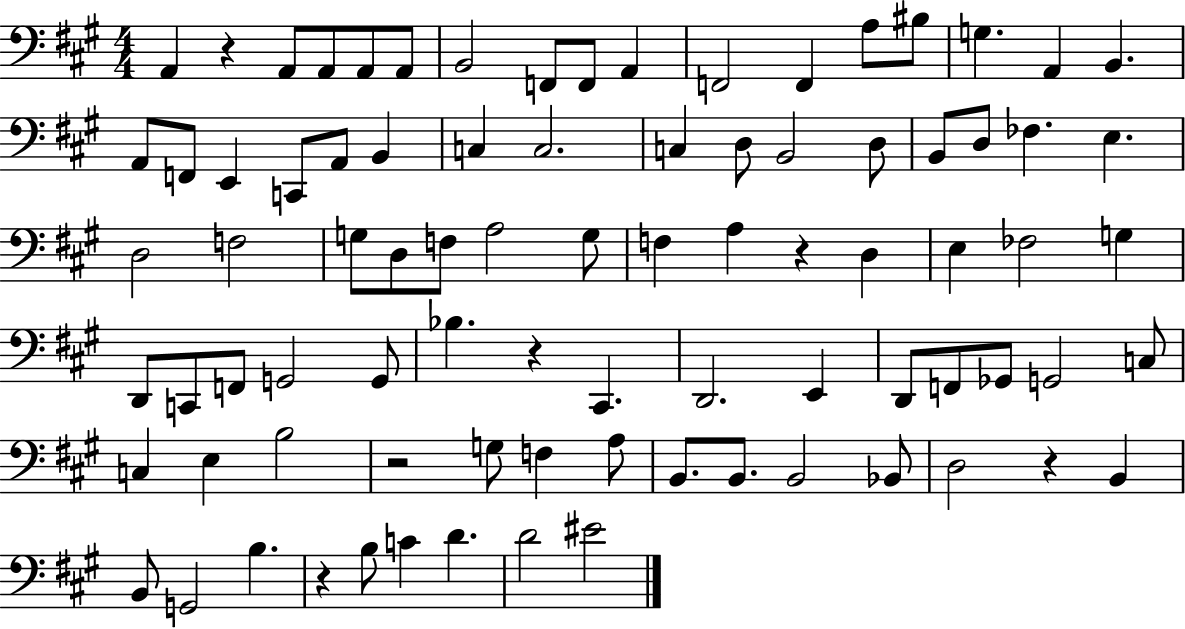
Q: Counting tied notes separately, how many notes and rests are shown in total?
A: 85